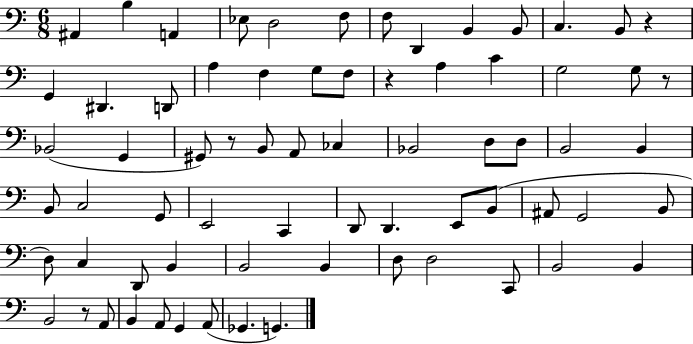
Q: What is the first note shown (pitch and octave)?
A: A#2